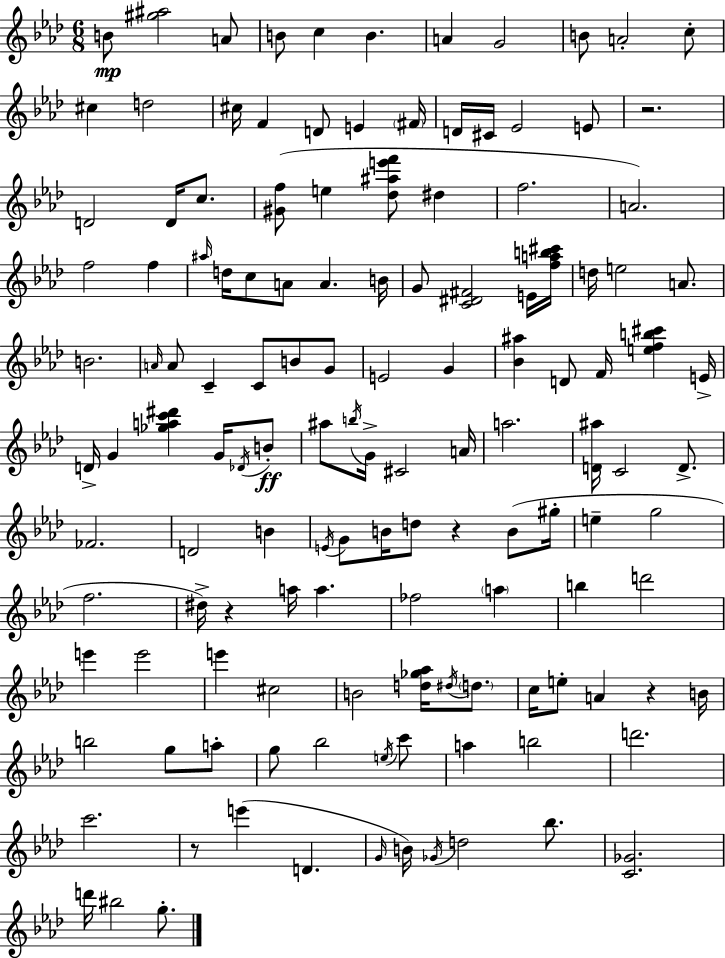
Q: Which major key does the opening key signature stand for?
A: Ab major